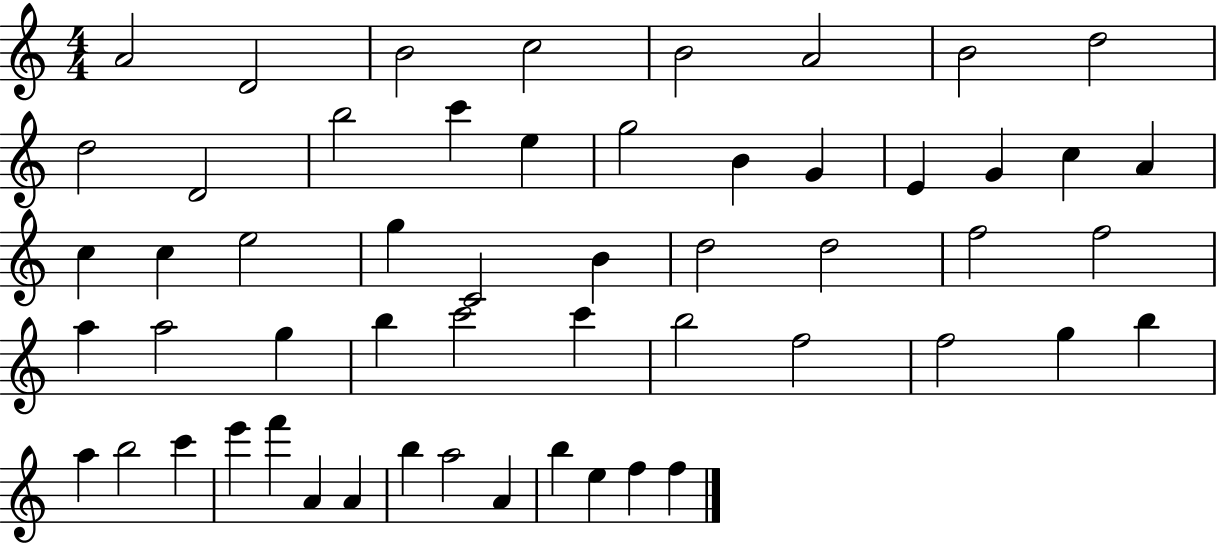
A4/h D4/h B4/h C5/h B4/h A4/h B4/h D5/h D5/h D4/h B5/h C6/q E5/q G5/h B4/q G4/q E4/q G4/q C5/q A4/q C5/q C5/q E5/h G5/q C4/h B4/q D5/h D5/h F5/h F5/h A5/q A5/h G5/q B5/q C6/h C6/q B5/h F5/h F5/h G5/q B5/q A5/q B5/h C6/q E6/q F6/q A4/q A4/q B5/q A5/h A4/q B5/q E5/q F5/q F5/q